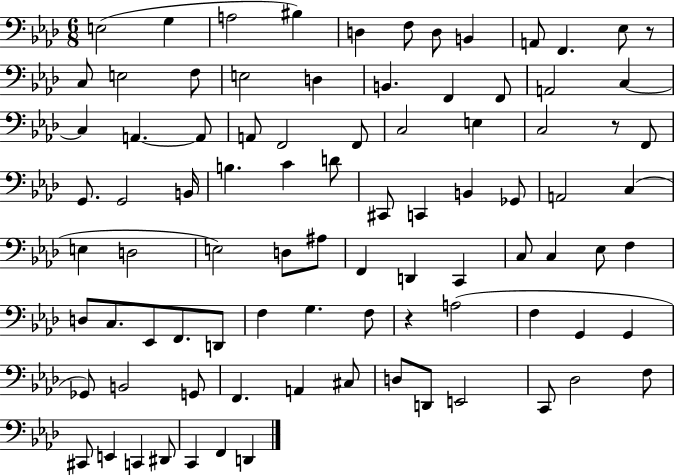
{
  \clef bass
  \numericTimeSignature
  \time 6/8
  \key aes \major
  e2( g4 | a2 bis4) | d4 f8 d8 b,4 | a,8 f,4. ees8 r8 | \break c8 e2 f8 | e2 d4 | b,4. f,4 f,8 | a,2 c4~ | \break c4 a,4.~ a,8 | a,8 f,2 f,8 | c2 e4 | c2 r8 f,8 | \break g,8. g,2 b,16 | b4. c'4 d'8 | cis,8 c,4 b,4 ges,8 | a,2 c4( | \break e4 d2 | e2) d8 ais8 | f,4 d,4 c,4 | c8 c4 ees8 f4 | \break d8 c8. ees,8 f,8. d,8 | f4 g4. f8 | r4 a2( | f4 g,4 g,4 | \break ges,8) b,2 g,8 | f,4. a,4 cis8 | d8 d,8 e,2 | c,8 des2 f8 | \break cis,8 e,4 c,4 dis,8 | c,4 f,4 d,4 | \bar "|."
}